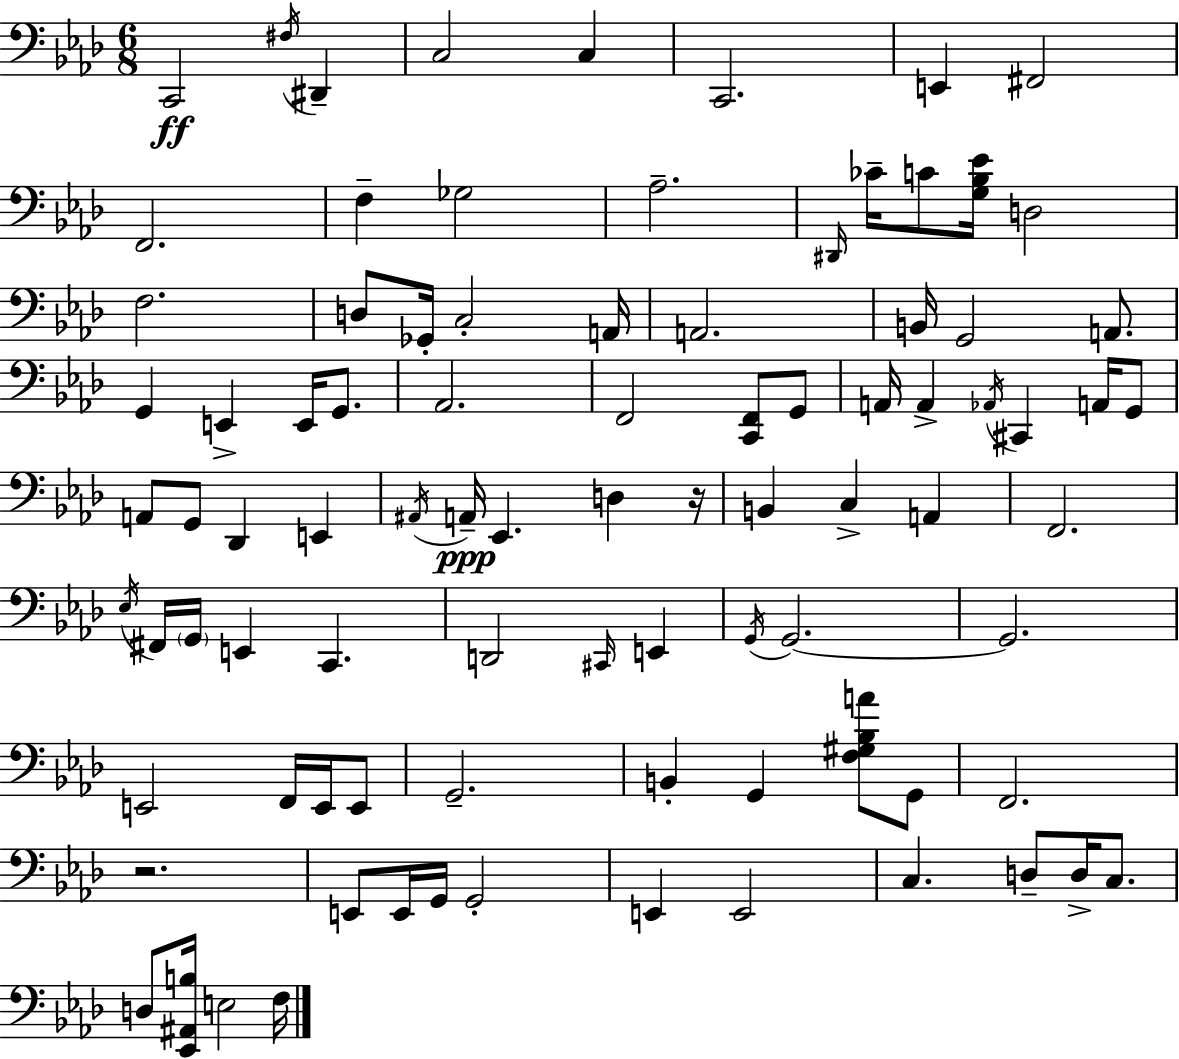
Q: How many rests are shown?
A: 2